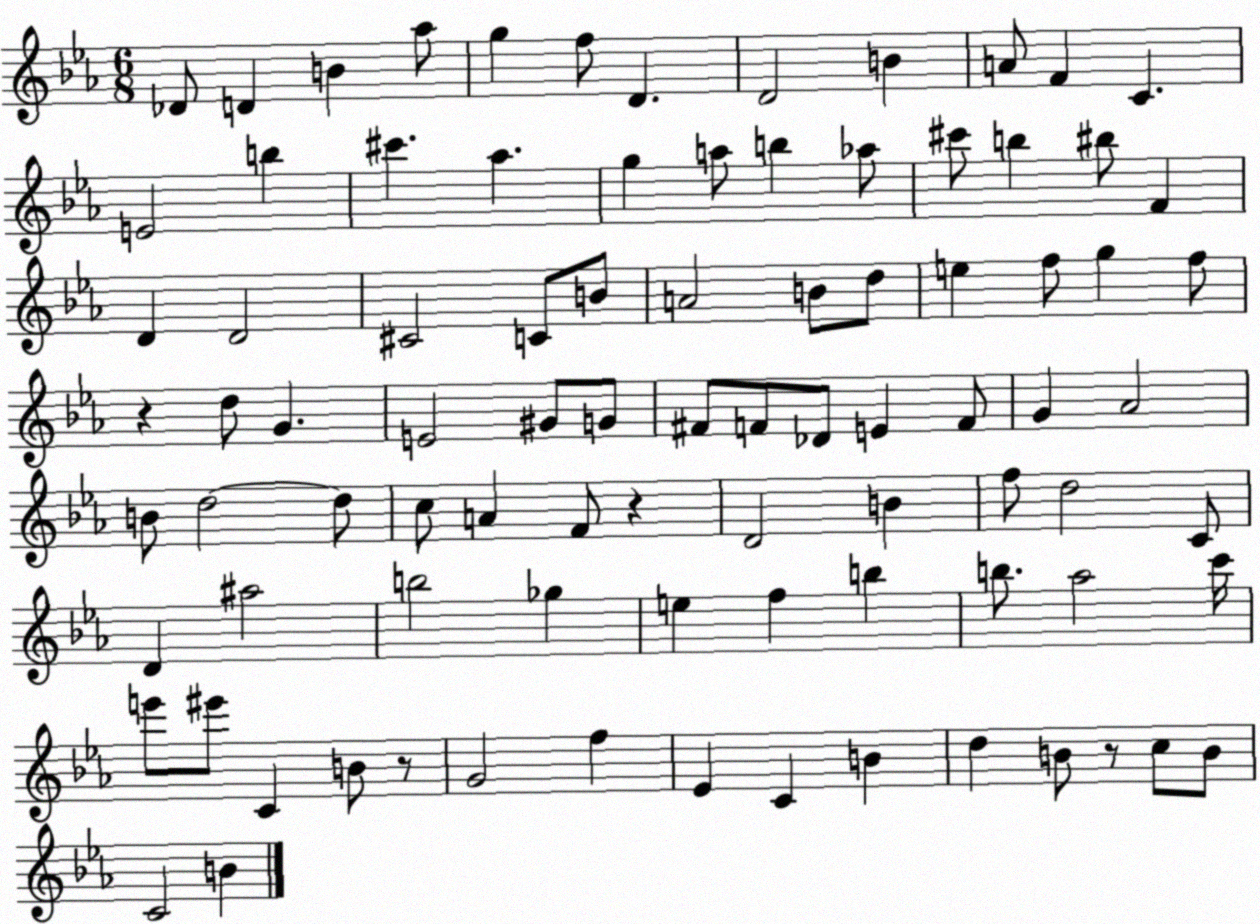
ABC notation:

X:1
T:
M:6/8
L:1/8
K:Eb
_D =D2 =B2 a | g2 f D3 | D4 =B2 | =A F2 C3 |
=E4 =b2 | ^c'3 a3 | g2 =a =b2 _a | ^c' =b2 ^b F2 |
D2 D4 | ^C4 =C =B | =A4 =B d | =e2 f g2 f |
z2 d G3 | =E4 ^G =G | ^F =F _D =E2 =F | G2 A4 |
=B d4- d | c =A2 F z2 | D4 =B2 | f d4 C |
D2 ^a4 | =b4 _g2 | =e2 f2 =b2 | =b3/2 a4 c'/2 |
=e' ^e' C2 =B z | G4 f2 | E2 C2 =B2 | d2 =B z c =B |
C4 =B2 |]